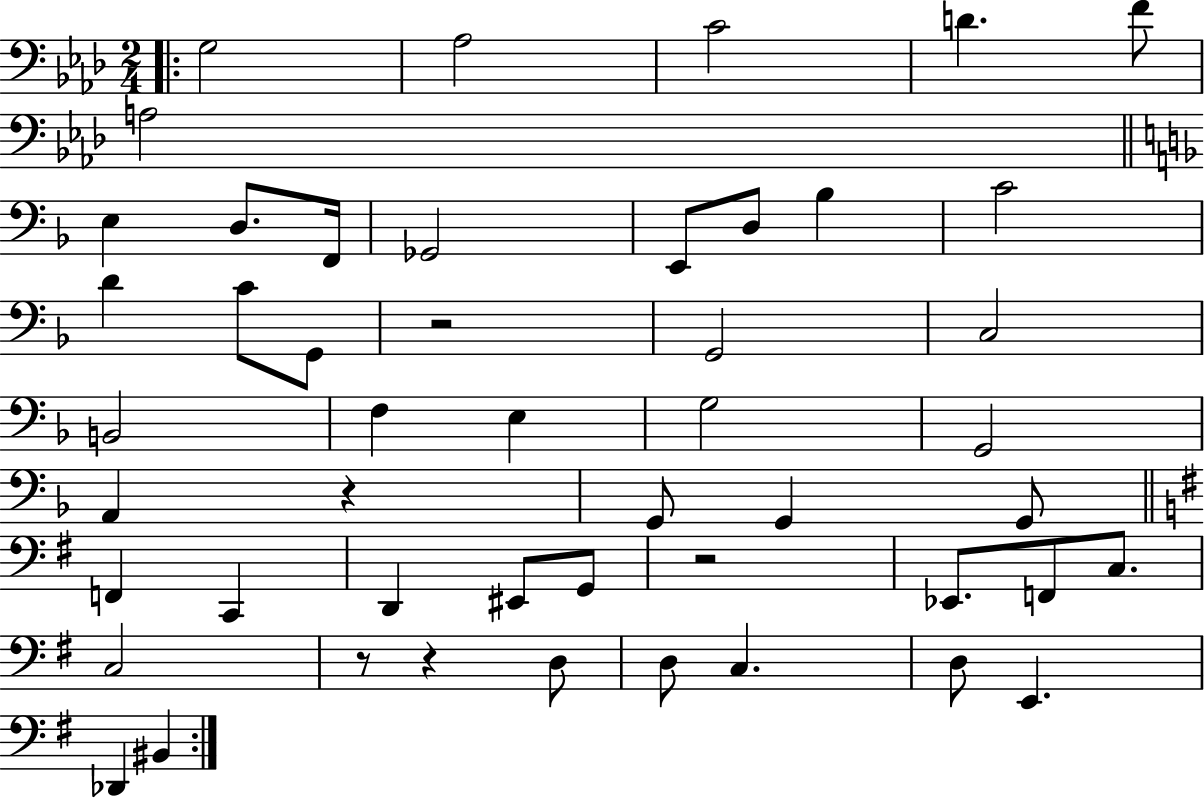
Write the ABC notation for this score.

X:1
T:
M:2/4
L:1/8
K:Ab clef=bass
|: G,4 | A,4 | C4 | =D3 F |
=A,4 ||
K:F clef=bass
E,2 D,3/2 F,,/2 | _G,,4 | E,, D, B,2 | C4 |
D2 C G,, | z4 | G,,4 | C,4 |
=B,,4 | F,2 E,2 | G,4 | G,,4 |
A,,2 z2 | G,, G,,2 G,, ||
K:Em clef=bass
=F,,2 C,,2 | D,,2 ^E,, G,, | z4 | _E,,3/2 =F,, C,3/2 |
C,4 | z z2 D, | D, C,3 | D, E,,3 |
_D,,2 ^B,,2 :|